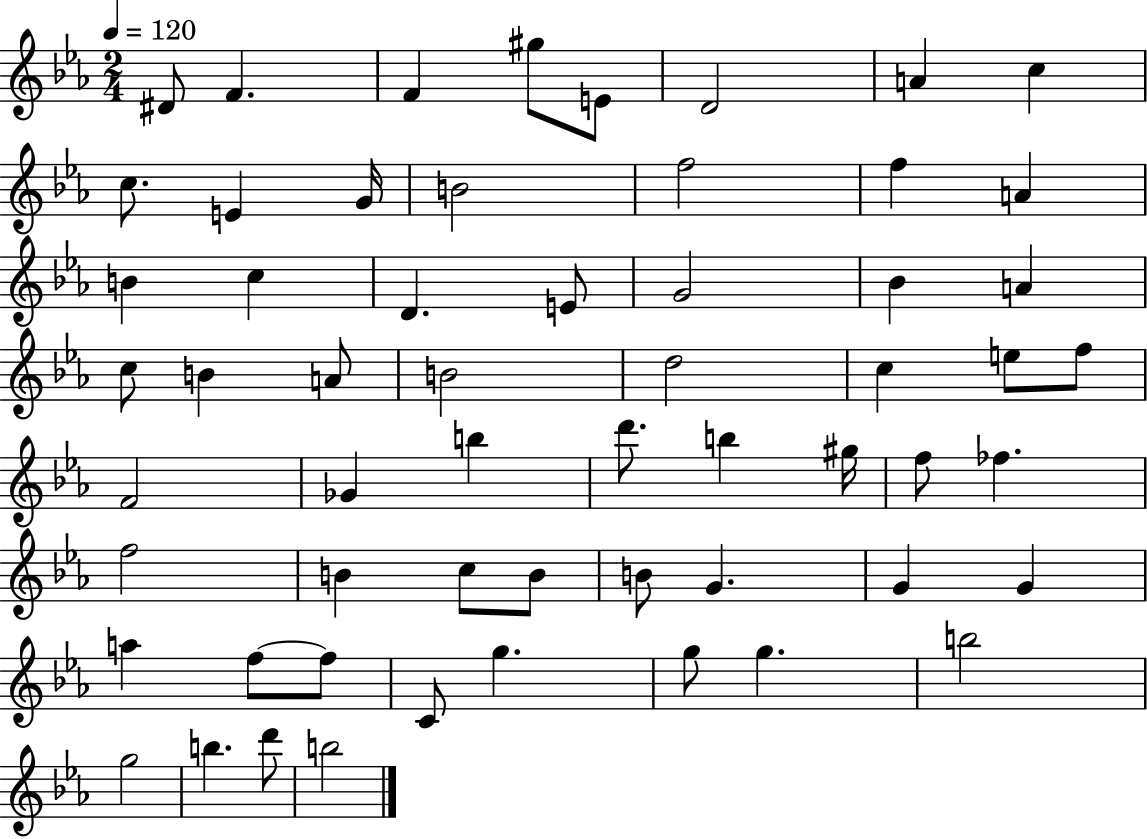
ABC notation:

X:1
T:
M:2/4
L:1/8
Q:1/4=120
K:Eb
^D F3 | F2 ^g =E | D4 | =A2 c2 |
c3/2 =E2 G/2 | =B4 | f4 | f2 =A2 |
=B2 c2 | D3 =E | G4 | B2 =A2 |
c =B2 =A | =B4 | d4 | c2 =e f |
F4 | _G2 =b2 | d'3/2 =b2 ^g/2 | f _f3 |
f4 | =B2 c =B | =B G3 | G2 G2 |
=a2 f- f | C g3 | g g3 | =b4 |
g4 | =b3 d' | =b4 |]